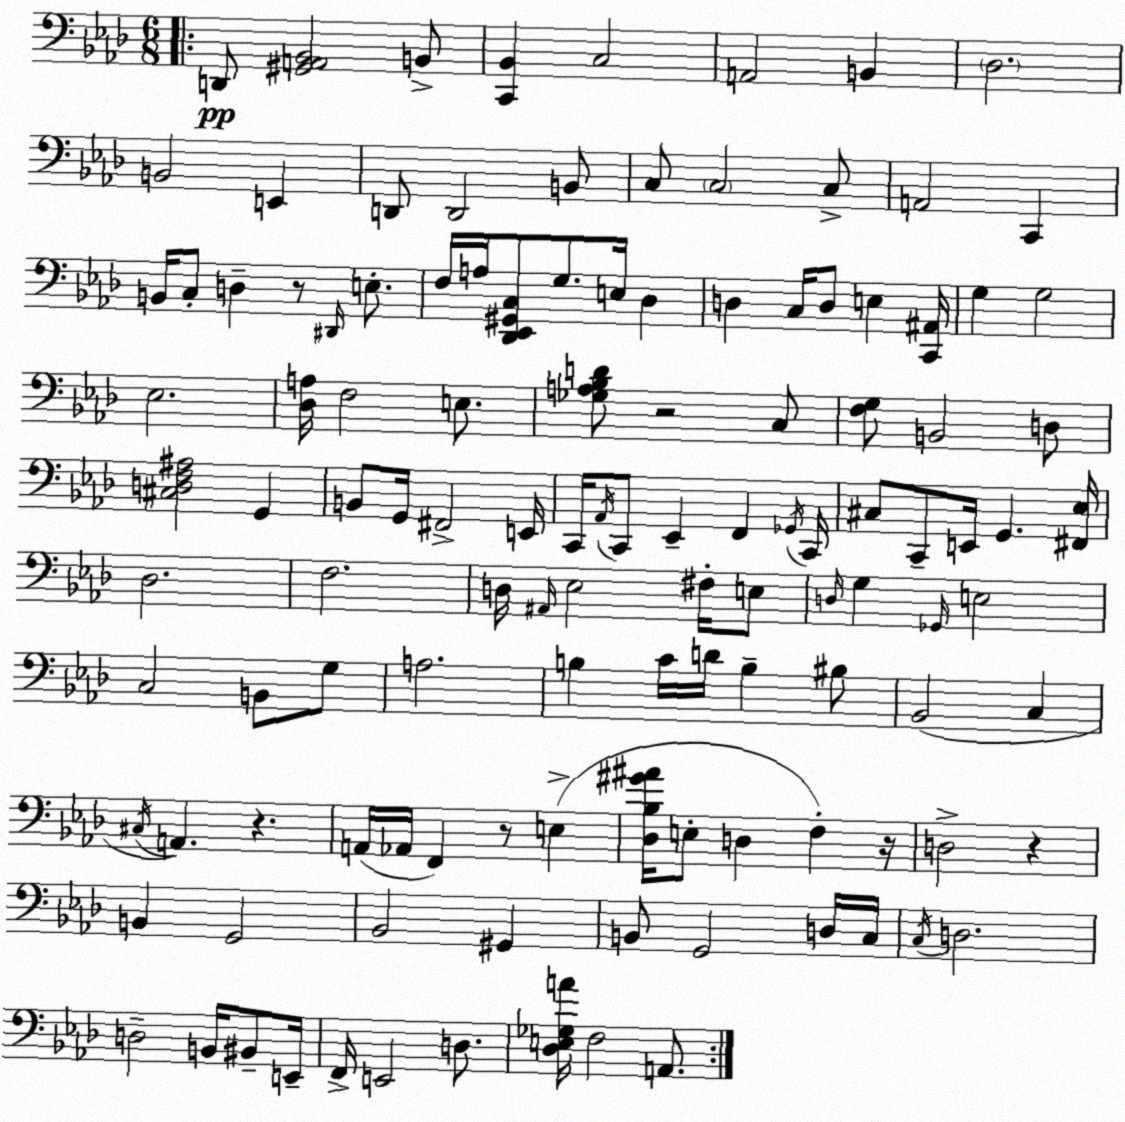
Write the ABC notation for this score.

X:1
T:
M:6/8
L:1/8
K:Fm clef=bass
|: !pp!=D,, [^G,,=A,,B,,]4 !accent!=B,, | [C,,B,,]2 C,4 | =A,,4 =B,,2 | D,6 |
=B,,4 =E,,2 | =D,, =D,,4 =B,, | C, C,4 !accent!C, | =A,,4 C,,2 |
=B,,/2 .C, !tenuto!=D,2 z {^D,,/2} .=E,3/2 | F,/2 =A,/2 [D,,E,,^G,,C,] =G,3/2 =E,/2 D,2 | =D,2 C,/2 =D, =E,2 [C,,^A,,]/2 | G,2 G,4 |
E,6 | [D,=A,]/2 F,4 =E,3/2 | [_G,=A,B,=D] z4 C, | [F,G,] =B,,4 =D, |
[^C,=D,F,^A,]4 G,,2 | =B,, G,,/2 !accent!^F,,4 =E,,/2 | C,,/2 {/A,,/2} C,, !tenuto!E,,2 F,,2 {/_G,,/2} C,,/2 | ^C, !tenuto!=C,, =E,,/2 G,,3 [^F,,_E,]/2 |
D,6 | F,6 | =D,/2 {^A,,/2} E,4 .^F,/2 =E, | {=D,/2} G,2 {_G,,/2} =E,4 |
C,4 =B,, G, | =A,6 | =B,2 C/2 =D/2 !tenuto!=B,2 ^B, | (B,,4 C,2 |
{/^C,/2} =A,,3) z3 | (=A,,/2 _A,,/2 F,,2) z (!accent!=E,2 | [D,B,^G^A]/2 .=E, =D,2 .F,2) z/2 | !accent!=D,4 z2 |
=B,,2 G,,4 | B,,4 ^G,,2 | =B,, G,,4 =D,/2 C,/2 | {/C,/2} =D,6 |
!tenuto!=D,4 =B,,/2 !tenuto!^B,, !tenuto!=E,,/2 | !accent!F,,/2 =E,,4 =D,3/2 | [D,=E,_G,=A]/2 F,4 =A,,3/2 :|